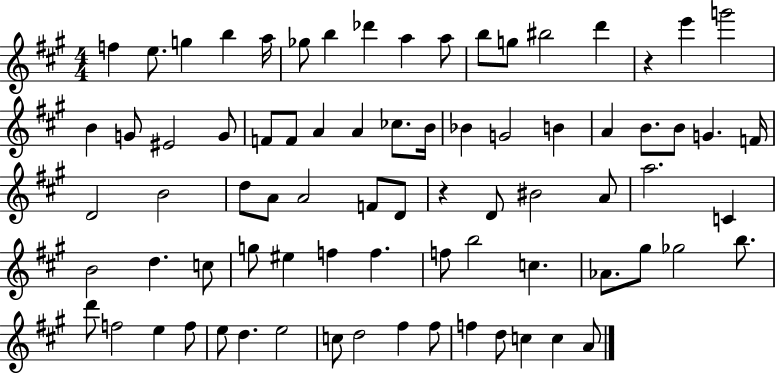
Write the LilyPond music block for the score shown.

{
  \clef treble
  \numericTimeSignature
  \time 4/4
  \key a \major
  f''4 e''8. g''4 b''4 a''16 | ges''8 b''4 des'''4 a''4 a''8 | b''8 g''8 bis''2 d'''4 | r4 e'''4 g'''2 | \break b'4 g'8 eis'2 g'8 | f'8 f'8 a'4 a'4 ces''8. b'16 | bes'4 g'2 b'4 | a'4 b'8. b'8 g'4. f'16 | \break d'2 b'2 | d''8 a'8 a'2 f'8 d'8 | r4 d'8 bis'2 a'8 | a''2. c'4 | \break b'2 d''4. c''8 | g''8 eis''4 f''4 f''4. | f''8 b''2 c''4. | aes'8. gis''8 ges''2 b''8. | \break d'''8 f''2 e''4 f''8 | e''8 d''4. e''2 | c''8 d''2 fis''4 fis''8 | f''4 d''8 c''4 c''4 a'8 | \break \bar "|."
}